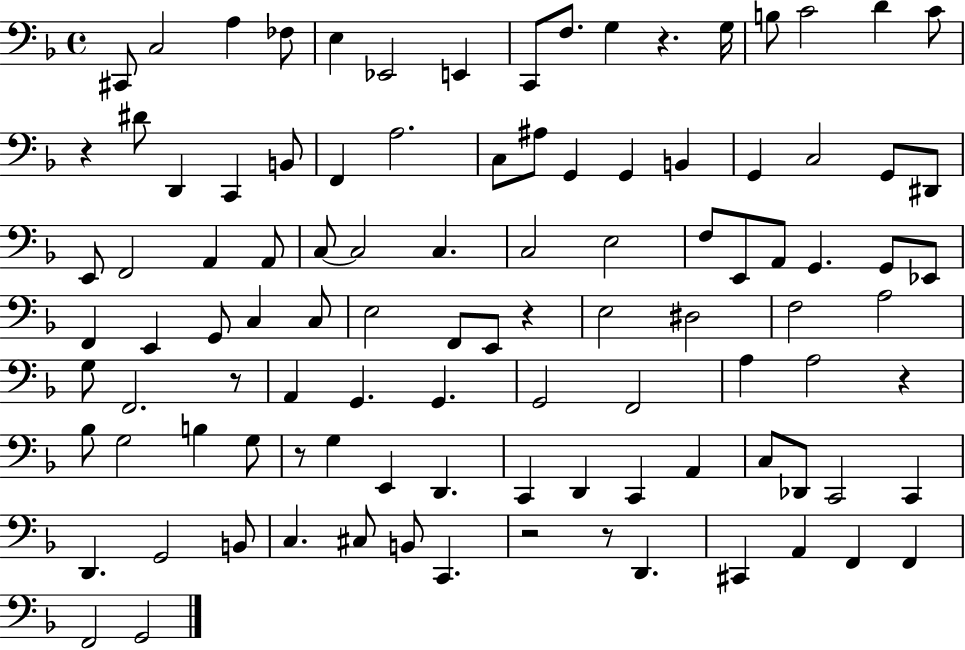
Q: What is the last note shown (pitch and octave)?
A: G2